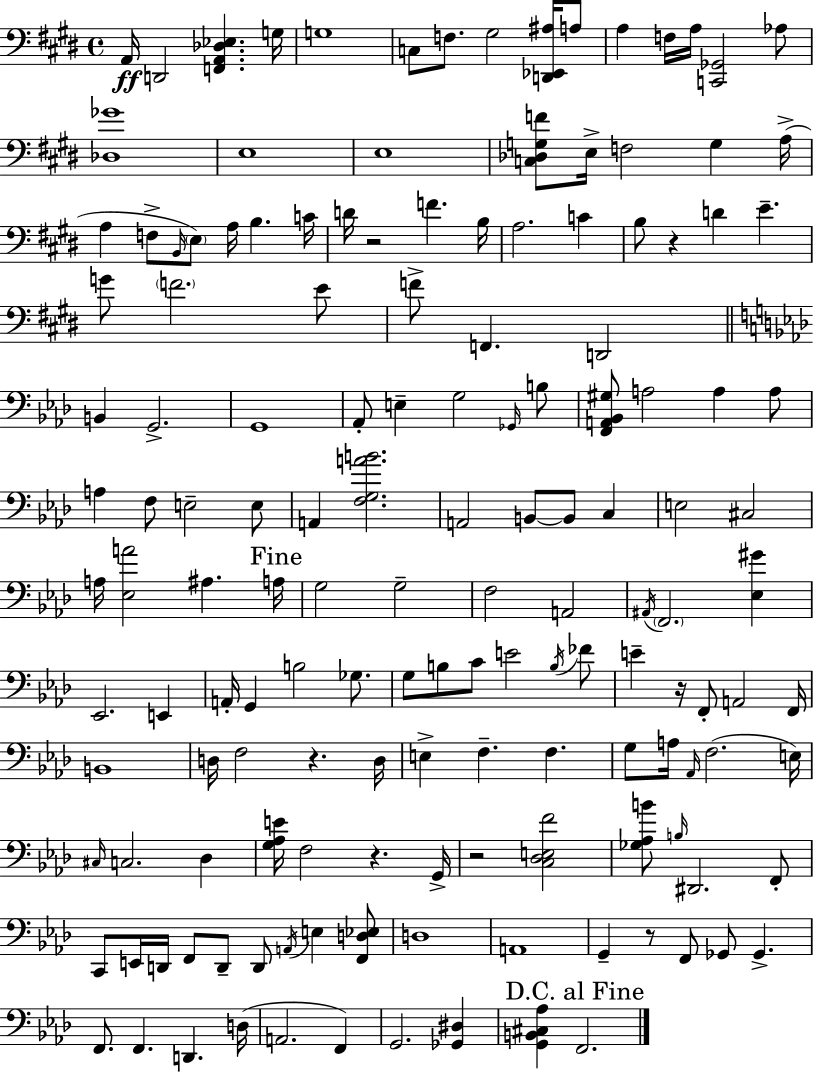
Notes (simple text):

A2/s D2/h [F2,A2,Db3,Eb3]/q. G3/s G3/w C3/e F3/e. G#3/h [D2,Eb2,A#3]/s A3/e A3/q F3/s A3/s [C2,Gb2]/h Ab3/e [Db3,Gb4]/w E3/w E3/w [C3,Db3,G3,F4]/e E3/s F3/h G3/q A3/s A3/q F3/e {B2/s} E3/e A3/s B3/q. C4/s D4/s R/h F4/q. B3/s A3/h. C4/q B3/e R/q D4/q E4/q. G4/e F4/h. E4/e F4/e F2/q. D2/h B2/q G2/h. G2/w Ab2/e E3/q G3/h {Gb2/s} B3/e [F2,A2,Bb2,G#3]/e A3/h A3/q A3/e A3/q F3/e E3/h E3/e A2/q [F3,G3,A4,B4]/h. A2/h B2/e B2/e C3/q E3/h C#3/h A3/s [Eb3,A4]/h A#3/q. A3/s G3/h G3/h F3/h A2/h {A#2/s} F2/h. [Eb3,G#4]/q Eb2/h. E2/q A2/s G2/q B3/h Gb3/e. G3/e B3/e C4/e E4/h {B3/s} Fb4/e E4/q R/s F2/e A2/h F2/s B2/w D3/s F3/h R/q. D3/s E3/q F3/q. F3/q. G3/e A3/s {Ab2/s} F3/h. E3/s {C#3/s} C3/h. Db3/q [G3,Ab3,E4]/s F3/h R/q. G2/s R/h [C3,Db3,E3,F4]/h [Gb3,Ab3,B4]/e {B3/s} D#2/h. F2/e C2/e E2/s D2/s F2/e D2/e D2/e {A2/s} E3/q [F2,D3,Eb3]/e D3/w A2/w G2/q R/e F2/e Gb2/e Gb2/q. F2/e. F2/q. D2/q. D3/s A2/h. F2/q G2/h. [Gb2,D#3]/q [G2,B2,C#3,Ab3]/q F2/h.